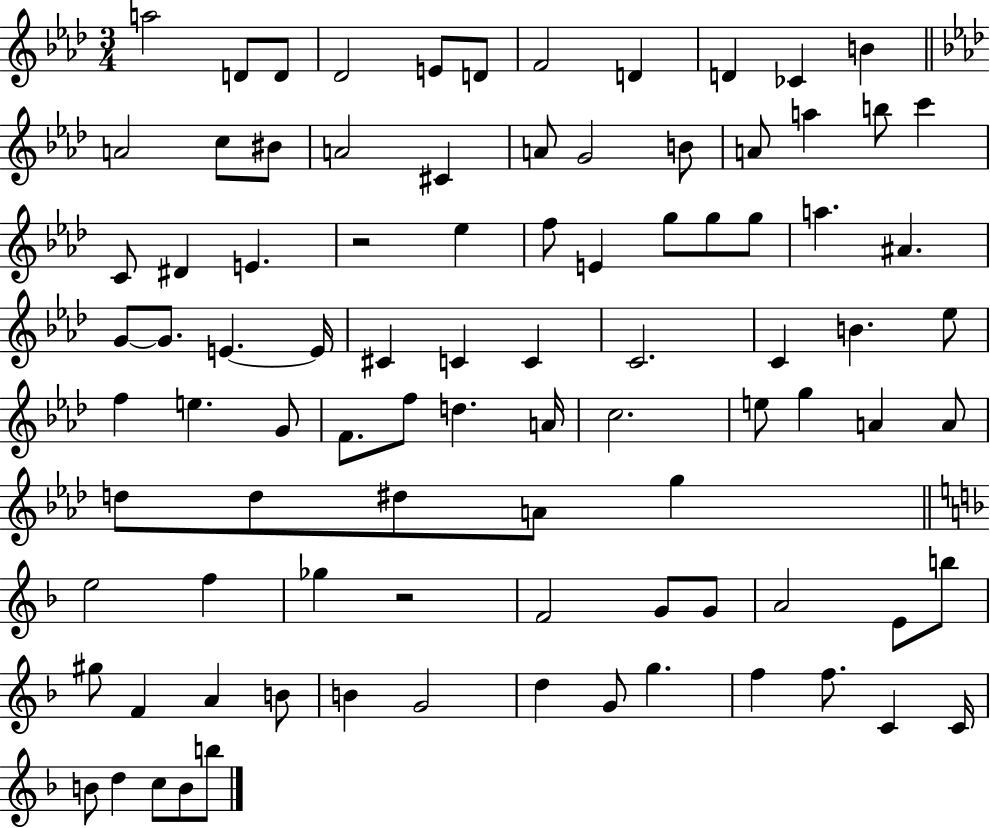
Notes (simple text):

A5/h D4/e D4/e Db4/h E4/e D4/e F4/h D4/q D4/q Cb4/q B4/q A4/h C5/e B#4/e A4/h C#4/q A4/e G4/h B4/e A4/e A5/q B5/e C6/q C4/e D#4/q E4/q. R/h Eb5/q F5/e E4/q G5/e G5/e G5/e A5/q. A#4/q. G4/e G4/e. E4/q. E4/s C#4/q C4/q C4/q C4/h. C4/q B4/q. Eb5/e F5/q E5/q. G4/e F4/e. F5/e D5/q. A4/s C5/h. E5/e G5/q A4/q A4/e D5/e D5/e D#5/e A4/e G5/q E5/h F5/q Gb5/q R/h F4/h G4/e G4/e A4/h E4/e B5/e G#5/e F4/q A4/q B4/e B4/q G4/h D5/q G4/e G5/q. F5/q F5/e. C4/q C4/s B4/e D5/q C5/e B4/e B5/e